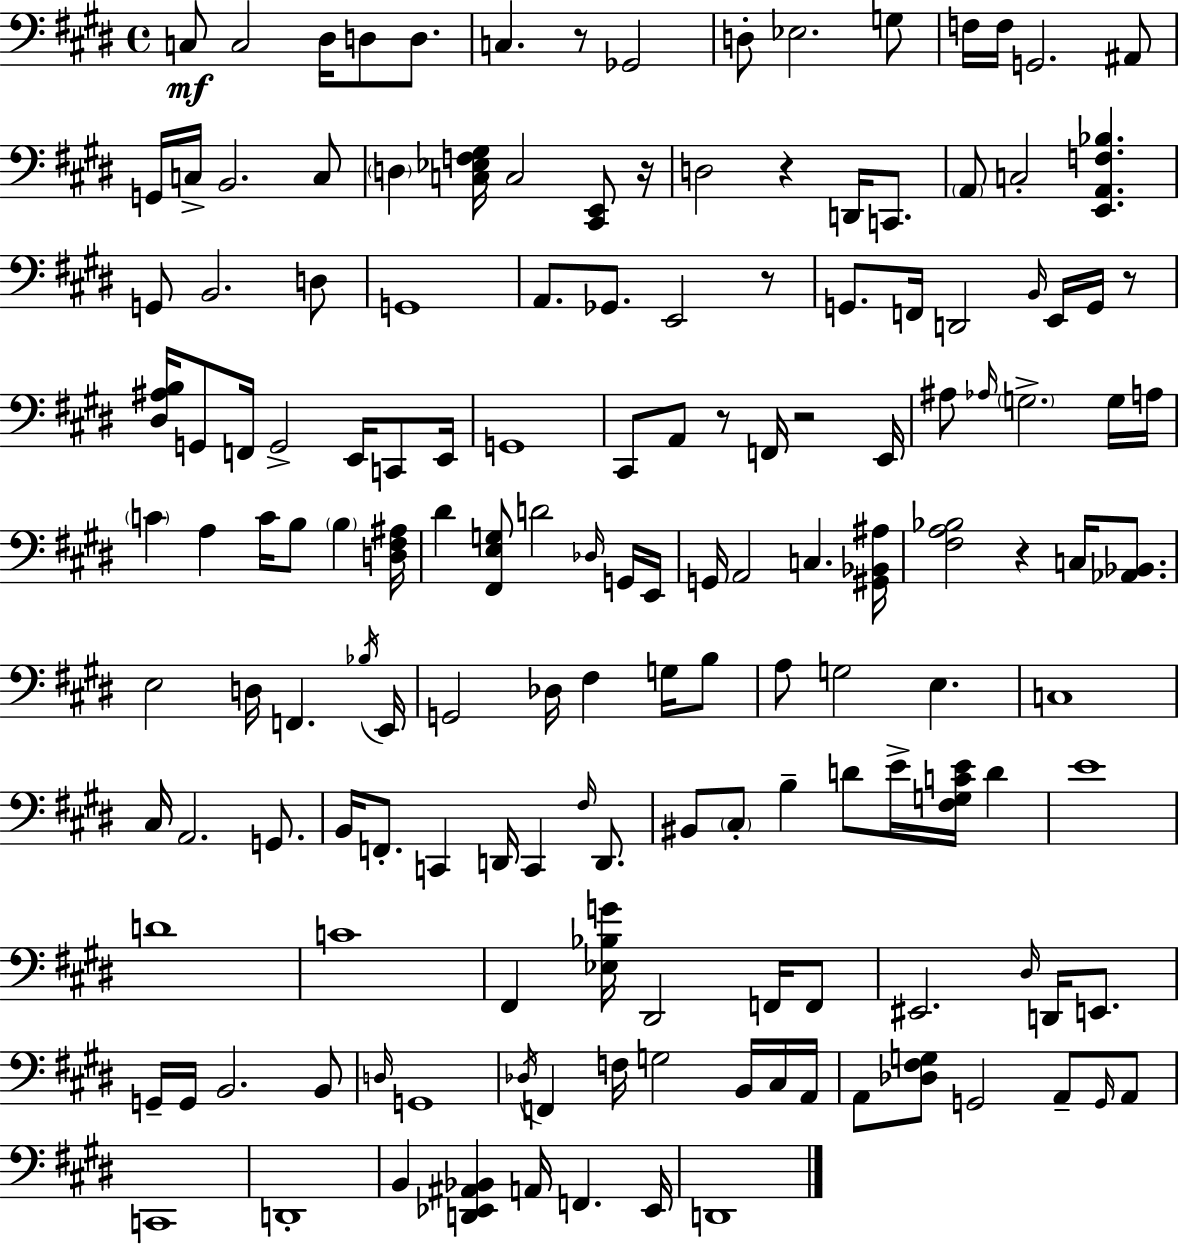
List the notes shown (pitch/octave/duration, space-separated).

C3/e C3/h D#3/s D3/e D3/e. C3/q. R/e Gb2/h D3/e Eb3/h. G3/e F3/s F3/s G2/h. A#2/e G2/s C3/s B2/h. C3/e D3/q [C3,Eb3,F3,G#3]/s C3/h [C#2,E2]/e R/s D3/h R/q D2/s C2/e. A2/e C3/h [E2,A2,F3,Bb3]/q. G2/e B2/h. D3/e G2/w A2/e. Gb2/e. E2/h R/e G2/e. F2/s D2/h {B2/s} E2/s G2/s R/e [D#3,A#3,B3]/s G2/e F2/s G2/h E2/s C2/e E2/s G2/w C#2/e A2/e R/e F2/s R/h E2/s A#3/e {Ab3/s} G3/h. G3/s A3/s C4/q A3/q C4/s B3/e B3/q [D3,F#3,A#3]/s D#4/q [F#2,E3,G3]/e D4/h {Db3/s} G2/s E2/s G2/s A2/h C3/q. [G#2,Bb2,A#3]/s [F#3,A3,Bb3]/h R/q C3/s [Ab2,Bb2]/e. E3/h D3/s F2/q. {Bb3/s} E2/s G2/h Db3/s F#3/q G3/s B3/e A3/e G3/h E3/q. C3/w C#3/s A2/h. G2/e. B2/s F2/e. C2/q D2/s C2/q {F#3/s} D2/e. B#2/e C#3/e B3/q D4/e E4/s [F#3,G3,C4,E4]/s D4/q E4/w D4/w C4/w F#2/q [Eb3,Bb3,G4]/s D#2/h F2/s F2/e E#2/h. {D#3/s} D2/s E2/e. G2/s G2/s B2/h. B2/e {D3/s} G2/w {Db3/s} F2/q F3/s G3/h B2/s C#3/s A2/s A2/e [Db3,F#3,G3]/e G2/h A2/e {G2/s} A2/e C2/w D2/w B2/q [D2,Eb2,A#2,Bb2]/q A2/s F2/q. Eb2/s D2/w